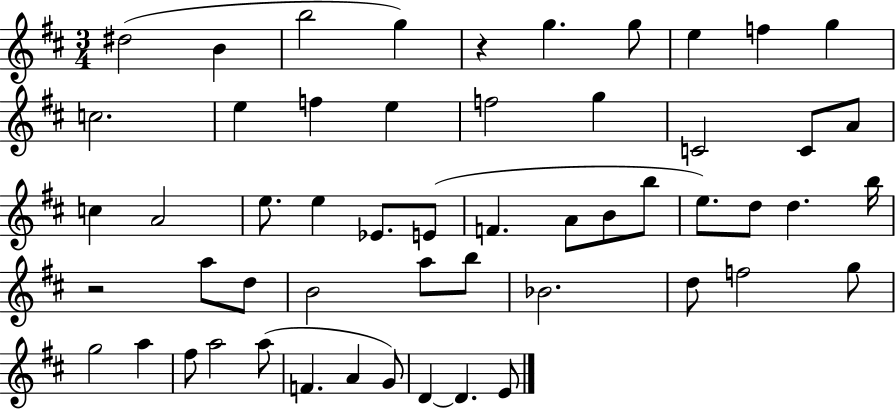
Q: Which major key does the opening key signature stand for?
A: D major